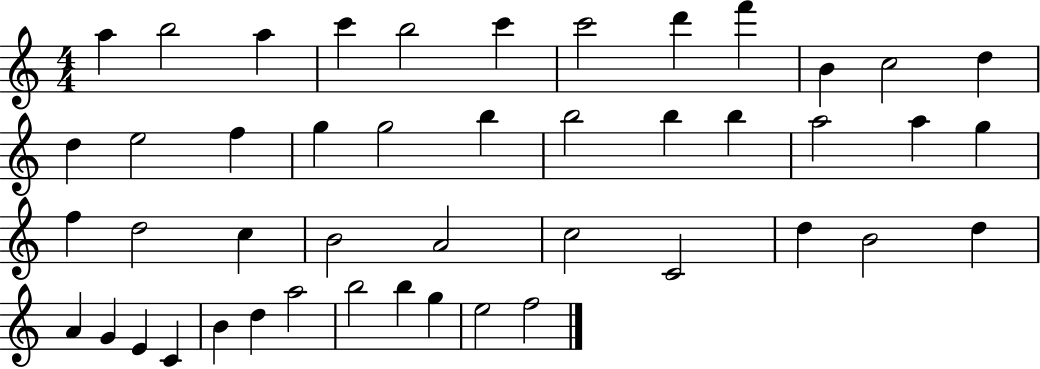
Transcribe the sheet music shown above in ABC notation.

X:1
T:
M:4/4
L:1/8
K:C
a2 b4 a2 | c'2 b4 c'2 | c'4 d'2 f'2 | B2 c4 d2 |
d2 e4 f2 | g2 g4 b2 | b4 b2 b2 | a4 a2 g2 |
f2 d4 c2 | B4 A4 | c4 C4 | d2 B4 d2 |
A2 G2 E2 C2 | B2 d2 a4 | b4 b2 g2 | e4 f4 |]